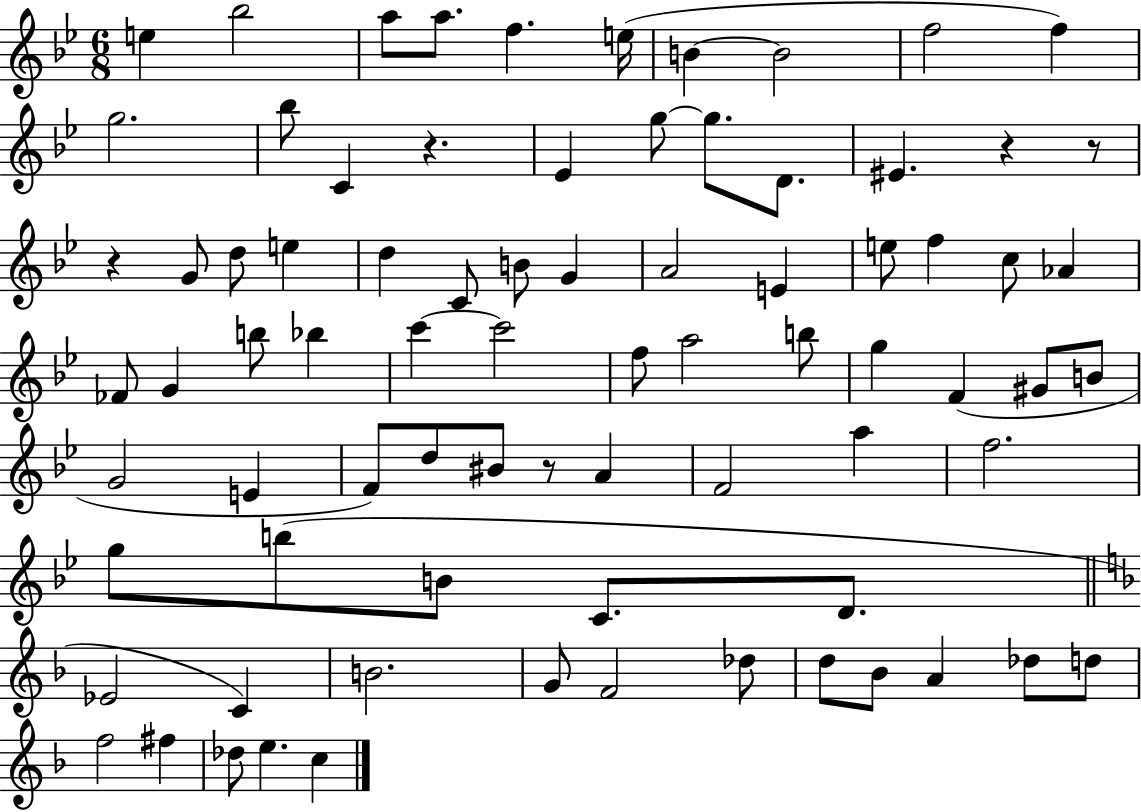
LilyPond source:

{
  \clef treble
  \numericTimeSignature
  \time 6/8
  \key bes \major
  e''4 bes''2 | a''8 a''8. f''4. e''16( | b'4~ b'2 | f''2 f''4) | \break g''2. | bes''8 c'4 r4. | ees'4 g''8~ g''8. d'8. | eis'4. r4 r8 | \break r4 g'8 d''8 e''4 | d''4 c'8 b'8 g'4 | a'2 e'4 | e''8 f''4 c''8 aes'4 | \break fes'8 g'4 b''8 bes''4 | c'''4~ c'''2 | f''8 a''2 b''8 | g''4 f'4( gis'8 b'8 | \break g'2 e'4 | f'8) d''8 bis'8 r8 a'4 | f'2 a''4 | f''2. | \break g''8 b''8( b'8 c'8. d'8. | \bar "||" \break \key f \major ees'2 c'4) | b'2. | g'8 f'2 des''8 | d''8 bes'8 a'4 des''8 d''8 | \break f''2 fis''4 | des''8 e''4. c''4 | \bar "|."
}